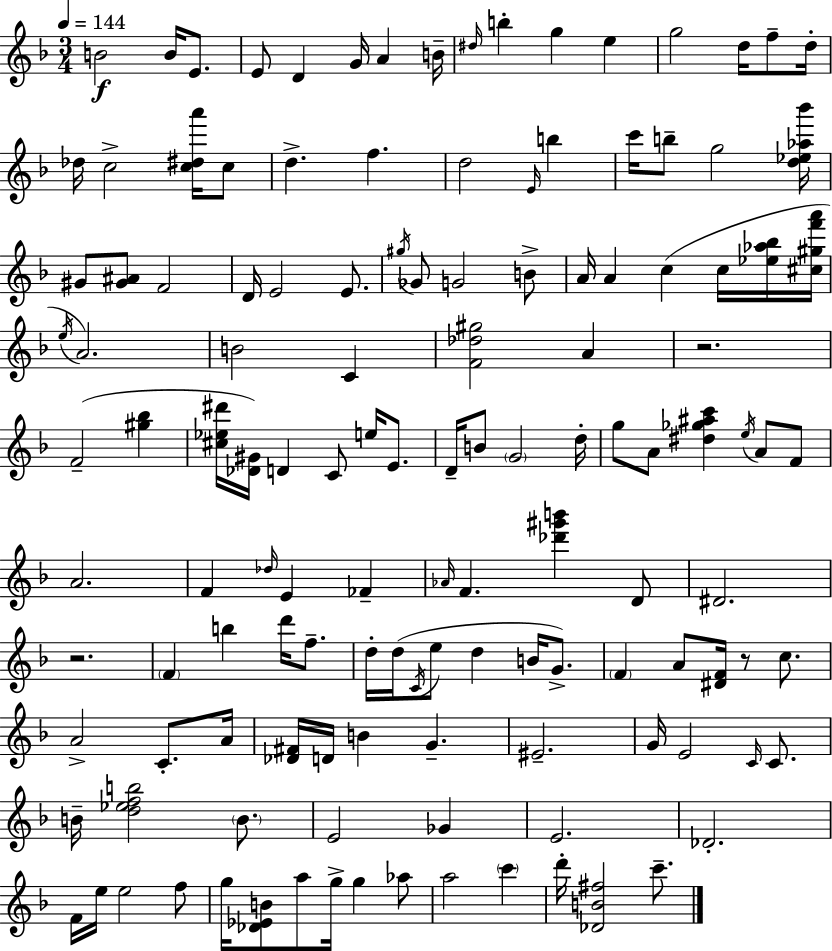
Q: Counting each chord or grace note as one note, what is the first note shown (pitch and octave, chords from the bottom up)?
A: B4